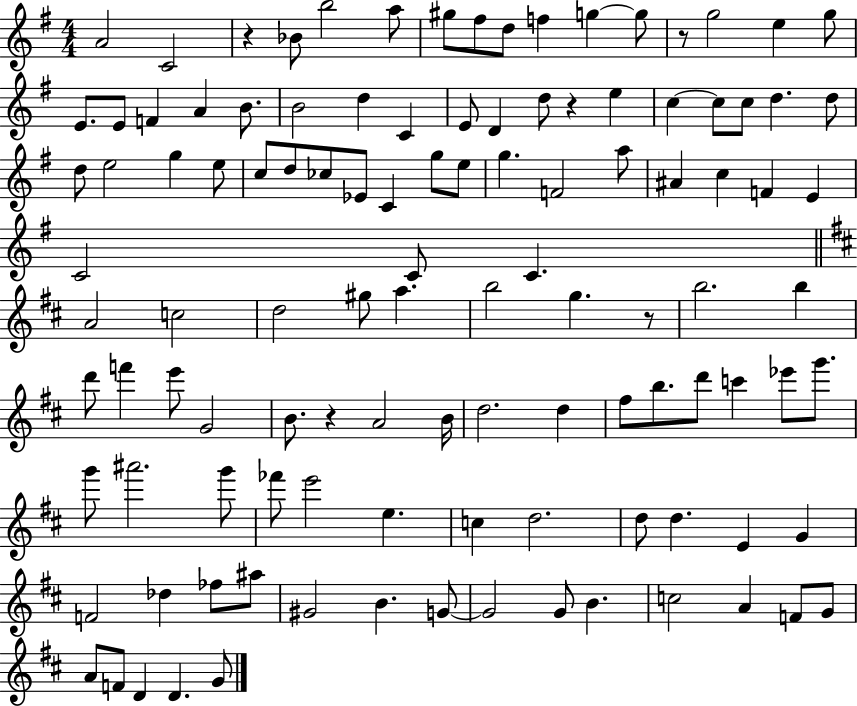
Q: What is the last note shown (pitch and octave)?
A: G4